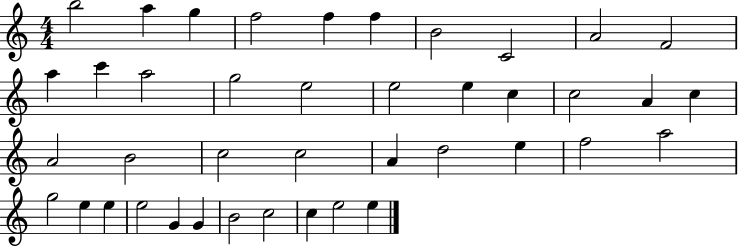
{
  \clef treble
  \numericTimeSignature
  \time 4/4
  \key c \major
  b''2 a''4 g''4 | f''2 f''4 f''4 | b'2 c'2 | a'2 f'2 | \break a''4 c'''4 a''2 | g''2 e''2 | e''2 e''4 c''4 | c''2 a'4 c''4 | \break a'2 b'2 | c''2 c''2 | a'4 d''2 e''4 | f''2 a''2 | \break g''2 e''4 e''4 | e''2 g'4 g'4 | b'2 c''2 | c''4 e''2 e''4 | \break \bar "|."
}